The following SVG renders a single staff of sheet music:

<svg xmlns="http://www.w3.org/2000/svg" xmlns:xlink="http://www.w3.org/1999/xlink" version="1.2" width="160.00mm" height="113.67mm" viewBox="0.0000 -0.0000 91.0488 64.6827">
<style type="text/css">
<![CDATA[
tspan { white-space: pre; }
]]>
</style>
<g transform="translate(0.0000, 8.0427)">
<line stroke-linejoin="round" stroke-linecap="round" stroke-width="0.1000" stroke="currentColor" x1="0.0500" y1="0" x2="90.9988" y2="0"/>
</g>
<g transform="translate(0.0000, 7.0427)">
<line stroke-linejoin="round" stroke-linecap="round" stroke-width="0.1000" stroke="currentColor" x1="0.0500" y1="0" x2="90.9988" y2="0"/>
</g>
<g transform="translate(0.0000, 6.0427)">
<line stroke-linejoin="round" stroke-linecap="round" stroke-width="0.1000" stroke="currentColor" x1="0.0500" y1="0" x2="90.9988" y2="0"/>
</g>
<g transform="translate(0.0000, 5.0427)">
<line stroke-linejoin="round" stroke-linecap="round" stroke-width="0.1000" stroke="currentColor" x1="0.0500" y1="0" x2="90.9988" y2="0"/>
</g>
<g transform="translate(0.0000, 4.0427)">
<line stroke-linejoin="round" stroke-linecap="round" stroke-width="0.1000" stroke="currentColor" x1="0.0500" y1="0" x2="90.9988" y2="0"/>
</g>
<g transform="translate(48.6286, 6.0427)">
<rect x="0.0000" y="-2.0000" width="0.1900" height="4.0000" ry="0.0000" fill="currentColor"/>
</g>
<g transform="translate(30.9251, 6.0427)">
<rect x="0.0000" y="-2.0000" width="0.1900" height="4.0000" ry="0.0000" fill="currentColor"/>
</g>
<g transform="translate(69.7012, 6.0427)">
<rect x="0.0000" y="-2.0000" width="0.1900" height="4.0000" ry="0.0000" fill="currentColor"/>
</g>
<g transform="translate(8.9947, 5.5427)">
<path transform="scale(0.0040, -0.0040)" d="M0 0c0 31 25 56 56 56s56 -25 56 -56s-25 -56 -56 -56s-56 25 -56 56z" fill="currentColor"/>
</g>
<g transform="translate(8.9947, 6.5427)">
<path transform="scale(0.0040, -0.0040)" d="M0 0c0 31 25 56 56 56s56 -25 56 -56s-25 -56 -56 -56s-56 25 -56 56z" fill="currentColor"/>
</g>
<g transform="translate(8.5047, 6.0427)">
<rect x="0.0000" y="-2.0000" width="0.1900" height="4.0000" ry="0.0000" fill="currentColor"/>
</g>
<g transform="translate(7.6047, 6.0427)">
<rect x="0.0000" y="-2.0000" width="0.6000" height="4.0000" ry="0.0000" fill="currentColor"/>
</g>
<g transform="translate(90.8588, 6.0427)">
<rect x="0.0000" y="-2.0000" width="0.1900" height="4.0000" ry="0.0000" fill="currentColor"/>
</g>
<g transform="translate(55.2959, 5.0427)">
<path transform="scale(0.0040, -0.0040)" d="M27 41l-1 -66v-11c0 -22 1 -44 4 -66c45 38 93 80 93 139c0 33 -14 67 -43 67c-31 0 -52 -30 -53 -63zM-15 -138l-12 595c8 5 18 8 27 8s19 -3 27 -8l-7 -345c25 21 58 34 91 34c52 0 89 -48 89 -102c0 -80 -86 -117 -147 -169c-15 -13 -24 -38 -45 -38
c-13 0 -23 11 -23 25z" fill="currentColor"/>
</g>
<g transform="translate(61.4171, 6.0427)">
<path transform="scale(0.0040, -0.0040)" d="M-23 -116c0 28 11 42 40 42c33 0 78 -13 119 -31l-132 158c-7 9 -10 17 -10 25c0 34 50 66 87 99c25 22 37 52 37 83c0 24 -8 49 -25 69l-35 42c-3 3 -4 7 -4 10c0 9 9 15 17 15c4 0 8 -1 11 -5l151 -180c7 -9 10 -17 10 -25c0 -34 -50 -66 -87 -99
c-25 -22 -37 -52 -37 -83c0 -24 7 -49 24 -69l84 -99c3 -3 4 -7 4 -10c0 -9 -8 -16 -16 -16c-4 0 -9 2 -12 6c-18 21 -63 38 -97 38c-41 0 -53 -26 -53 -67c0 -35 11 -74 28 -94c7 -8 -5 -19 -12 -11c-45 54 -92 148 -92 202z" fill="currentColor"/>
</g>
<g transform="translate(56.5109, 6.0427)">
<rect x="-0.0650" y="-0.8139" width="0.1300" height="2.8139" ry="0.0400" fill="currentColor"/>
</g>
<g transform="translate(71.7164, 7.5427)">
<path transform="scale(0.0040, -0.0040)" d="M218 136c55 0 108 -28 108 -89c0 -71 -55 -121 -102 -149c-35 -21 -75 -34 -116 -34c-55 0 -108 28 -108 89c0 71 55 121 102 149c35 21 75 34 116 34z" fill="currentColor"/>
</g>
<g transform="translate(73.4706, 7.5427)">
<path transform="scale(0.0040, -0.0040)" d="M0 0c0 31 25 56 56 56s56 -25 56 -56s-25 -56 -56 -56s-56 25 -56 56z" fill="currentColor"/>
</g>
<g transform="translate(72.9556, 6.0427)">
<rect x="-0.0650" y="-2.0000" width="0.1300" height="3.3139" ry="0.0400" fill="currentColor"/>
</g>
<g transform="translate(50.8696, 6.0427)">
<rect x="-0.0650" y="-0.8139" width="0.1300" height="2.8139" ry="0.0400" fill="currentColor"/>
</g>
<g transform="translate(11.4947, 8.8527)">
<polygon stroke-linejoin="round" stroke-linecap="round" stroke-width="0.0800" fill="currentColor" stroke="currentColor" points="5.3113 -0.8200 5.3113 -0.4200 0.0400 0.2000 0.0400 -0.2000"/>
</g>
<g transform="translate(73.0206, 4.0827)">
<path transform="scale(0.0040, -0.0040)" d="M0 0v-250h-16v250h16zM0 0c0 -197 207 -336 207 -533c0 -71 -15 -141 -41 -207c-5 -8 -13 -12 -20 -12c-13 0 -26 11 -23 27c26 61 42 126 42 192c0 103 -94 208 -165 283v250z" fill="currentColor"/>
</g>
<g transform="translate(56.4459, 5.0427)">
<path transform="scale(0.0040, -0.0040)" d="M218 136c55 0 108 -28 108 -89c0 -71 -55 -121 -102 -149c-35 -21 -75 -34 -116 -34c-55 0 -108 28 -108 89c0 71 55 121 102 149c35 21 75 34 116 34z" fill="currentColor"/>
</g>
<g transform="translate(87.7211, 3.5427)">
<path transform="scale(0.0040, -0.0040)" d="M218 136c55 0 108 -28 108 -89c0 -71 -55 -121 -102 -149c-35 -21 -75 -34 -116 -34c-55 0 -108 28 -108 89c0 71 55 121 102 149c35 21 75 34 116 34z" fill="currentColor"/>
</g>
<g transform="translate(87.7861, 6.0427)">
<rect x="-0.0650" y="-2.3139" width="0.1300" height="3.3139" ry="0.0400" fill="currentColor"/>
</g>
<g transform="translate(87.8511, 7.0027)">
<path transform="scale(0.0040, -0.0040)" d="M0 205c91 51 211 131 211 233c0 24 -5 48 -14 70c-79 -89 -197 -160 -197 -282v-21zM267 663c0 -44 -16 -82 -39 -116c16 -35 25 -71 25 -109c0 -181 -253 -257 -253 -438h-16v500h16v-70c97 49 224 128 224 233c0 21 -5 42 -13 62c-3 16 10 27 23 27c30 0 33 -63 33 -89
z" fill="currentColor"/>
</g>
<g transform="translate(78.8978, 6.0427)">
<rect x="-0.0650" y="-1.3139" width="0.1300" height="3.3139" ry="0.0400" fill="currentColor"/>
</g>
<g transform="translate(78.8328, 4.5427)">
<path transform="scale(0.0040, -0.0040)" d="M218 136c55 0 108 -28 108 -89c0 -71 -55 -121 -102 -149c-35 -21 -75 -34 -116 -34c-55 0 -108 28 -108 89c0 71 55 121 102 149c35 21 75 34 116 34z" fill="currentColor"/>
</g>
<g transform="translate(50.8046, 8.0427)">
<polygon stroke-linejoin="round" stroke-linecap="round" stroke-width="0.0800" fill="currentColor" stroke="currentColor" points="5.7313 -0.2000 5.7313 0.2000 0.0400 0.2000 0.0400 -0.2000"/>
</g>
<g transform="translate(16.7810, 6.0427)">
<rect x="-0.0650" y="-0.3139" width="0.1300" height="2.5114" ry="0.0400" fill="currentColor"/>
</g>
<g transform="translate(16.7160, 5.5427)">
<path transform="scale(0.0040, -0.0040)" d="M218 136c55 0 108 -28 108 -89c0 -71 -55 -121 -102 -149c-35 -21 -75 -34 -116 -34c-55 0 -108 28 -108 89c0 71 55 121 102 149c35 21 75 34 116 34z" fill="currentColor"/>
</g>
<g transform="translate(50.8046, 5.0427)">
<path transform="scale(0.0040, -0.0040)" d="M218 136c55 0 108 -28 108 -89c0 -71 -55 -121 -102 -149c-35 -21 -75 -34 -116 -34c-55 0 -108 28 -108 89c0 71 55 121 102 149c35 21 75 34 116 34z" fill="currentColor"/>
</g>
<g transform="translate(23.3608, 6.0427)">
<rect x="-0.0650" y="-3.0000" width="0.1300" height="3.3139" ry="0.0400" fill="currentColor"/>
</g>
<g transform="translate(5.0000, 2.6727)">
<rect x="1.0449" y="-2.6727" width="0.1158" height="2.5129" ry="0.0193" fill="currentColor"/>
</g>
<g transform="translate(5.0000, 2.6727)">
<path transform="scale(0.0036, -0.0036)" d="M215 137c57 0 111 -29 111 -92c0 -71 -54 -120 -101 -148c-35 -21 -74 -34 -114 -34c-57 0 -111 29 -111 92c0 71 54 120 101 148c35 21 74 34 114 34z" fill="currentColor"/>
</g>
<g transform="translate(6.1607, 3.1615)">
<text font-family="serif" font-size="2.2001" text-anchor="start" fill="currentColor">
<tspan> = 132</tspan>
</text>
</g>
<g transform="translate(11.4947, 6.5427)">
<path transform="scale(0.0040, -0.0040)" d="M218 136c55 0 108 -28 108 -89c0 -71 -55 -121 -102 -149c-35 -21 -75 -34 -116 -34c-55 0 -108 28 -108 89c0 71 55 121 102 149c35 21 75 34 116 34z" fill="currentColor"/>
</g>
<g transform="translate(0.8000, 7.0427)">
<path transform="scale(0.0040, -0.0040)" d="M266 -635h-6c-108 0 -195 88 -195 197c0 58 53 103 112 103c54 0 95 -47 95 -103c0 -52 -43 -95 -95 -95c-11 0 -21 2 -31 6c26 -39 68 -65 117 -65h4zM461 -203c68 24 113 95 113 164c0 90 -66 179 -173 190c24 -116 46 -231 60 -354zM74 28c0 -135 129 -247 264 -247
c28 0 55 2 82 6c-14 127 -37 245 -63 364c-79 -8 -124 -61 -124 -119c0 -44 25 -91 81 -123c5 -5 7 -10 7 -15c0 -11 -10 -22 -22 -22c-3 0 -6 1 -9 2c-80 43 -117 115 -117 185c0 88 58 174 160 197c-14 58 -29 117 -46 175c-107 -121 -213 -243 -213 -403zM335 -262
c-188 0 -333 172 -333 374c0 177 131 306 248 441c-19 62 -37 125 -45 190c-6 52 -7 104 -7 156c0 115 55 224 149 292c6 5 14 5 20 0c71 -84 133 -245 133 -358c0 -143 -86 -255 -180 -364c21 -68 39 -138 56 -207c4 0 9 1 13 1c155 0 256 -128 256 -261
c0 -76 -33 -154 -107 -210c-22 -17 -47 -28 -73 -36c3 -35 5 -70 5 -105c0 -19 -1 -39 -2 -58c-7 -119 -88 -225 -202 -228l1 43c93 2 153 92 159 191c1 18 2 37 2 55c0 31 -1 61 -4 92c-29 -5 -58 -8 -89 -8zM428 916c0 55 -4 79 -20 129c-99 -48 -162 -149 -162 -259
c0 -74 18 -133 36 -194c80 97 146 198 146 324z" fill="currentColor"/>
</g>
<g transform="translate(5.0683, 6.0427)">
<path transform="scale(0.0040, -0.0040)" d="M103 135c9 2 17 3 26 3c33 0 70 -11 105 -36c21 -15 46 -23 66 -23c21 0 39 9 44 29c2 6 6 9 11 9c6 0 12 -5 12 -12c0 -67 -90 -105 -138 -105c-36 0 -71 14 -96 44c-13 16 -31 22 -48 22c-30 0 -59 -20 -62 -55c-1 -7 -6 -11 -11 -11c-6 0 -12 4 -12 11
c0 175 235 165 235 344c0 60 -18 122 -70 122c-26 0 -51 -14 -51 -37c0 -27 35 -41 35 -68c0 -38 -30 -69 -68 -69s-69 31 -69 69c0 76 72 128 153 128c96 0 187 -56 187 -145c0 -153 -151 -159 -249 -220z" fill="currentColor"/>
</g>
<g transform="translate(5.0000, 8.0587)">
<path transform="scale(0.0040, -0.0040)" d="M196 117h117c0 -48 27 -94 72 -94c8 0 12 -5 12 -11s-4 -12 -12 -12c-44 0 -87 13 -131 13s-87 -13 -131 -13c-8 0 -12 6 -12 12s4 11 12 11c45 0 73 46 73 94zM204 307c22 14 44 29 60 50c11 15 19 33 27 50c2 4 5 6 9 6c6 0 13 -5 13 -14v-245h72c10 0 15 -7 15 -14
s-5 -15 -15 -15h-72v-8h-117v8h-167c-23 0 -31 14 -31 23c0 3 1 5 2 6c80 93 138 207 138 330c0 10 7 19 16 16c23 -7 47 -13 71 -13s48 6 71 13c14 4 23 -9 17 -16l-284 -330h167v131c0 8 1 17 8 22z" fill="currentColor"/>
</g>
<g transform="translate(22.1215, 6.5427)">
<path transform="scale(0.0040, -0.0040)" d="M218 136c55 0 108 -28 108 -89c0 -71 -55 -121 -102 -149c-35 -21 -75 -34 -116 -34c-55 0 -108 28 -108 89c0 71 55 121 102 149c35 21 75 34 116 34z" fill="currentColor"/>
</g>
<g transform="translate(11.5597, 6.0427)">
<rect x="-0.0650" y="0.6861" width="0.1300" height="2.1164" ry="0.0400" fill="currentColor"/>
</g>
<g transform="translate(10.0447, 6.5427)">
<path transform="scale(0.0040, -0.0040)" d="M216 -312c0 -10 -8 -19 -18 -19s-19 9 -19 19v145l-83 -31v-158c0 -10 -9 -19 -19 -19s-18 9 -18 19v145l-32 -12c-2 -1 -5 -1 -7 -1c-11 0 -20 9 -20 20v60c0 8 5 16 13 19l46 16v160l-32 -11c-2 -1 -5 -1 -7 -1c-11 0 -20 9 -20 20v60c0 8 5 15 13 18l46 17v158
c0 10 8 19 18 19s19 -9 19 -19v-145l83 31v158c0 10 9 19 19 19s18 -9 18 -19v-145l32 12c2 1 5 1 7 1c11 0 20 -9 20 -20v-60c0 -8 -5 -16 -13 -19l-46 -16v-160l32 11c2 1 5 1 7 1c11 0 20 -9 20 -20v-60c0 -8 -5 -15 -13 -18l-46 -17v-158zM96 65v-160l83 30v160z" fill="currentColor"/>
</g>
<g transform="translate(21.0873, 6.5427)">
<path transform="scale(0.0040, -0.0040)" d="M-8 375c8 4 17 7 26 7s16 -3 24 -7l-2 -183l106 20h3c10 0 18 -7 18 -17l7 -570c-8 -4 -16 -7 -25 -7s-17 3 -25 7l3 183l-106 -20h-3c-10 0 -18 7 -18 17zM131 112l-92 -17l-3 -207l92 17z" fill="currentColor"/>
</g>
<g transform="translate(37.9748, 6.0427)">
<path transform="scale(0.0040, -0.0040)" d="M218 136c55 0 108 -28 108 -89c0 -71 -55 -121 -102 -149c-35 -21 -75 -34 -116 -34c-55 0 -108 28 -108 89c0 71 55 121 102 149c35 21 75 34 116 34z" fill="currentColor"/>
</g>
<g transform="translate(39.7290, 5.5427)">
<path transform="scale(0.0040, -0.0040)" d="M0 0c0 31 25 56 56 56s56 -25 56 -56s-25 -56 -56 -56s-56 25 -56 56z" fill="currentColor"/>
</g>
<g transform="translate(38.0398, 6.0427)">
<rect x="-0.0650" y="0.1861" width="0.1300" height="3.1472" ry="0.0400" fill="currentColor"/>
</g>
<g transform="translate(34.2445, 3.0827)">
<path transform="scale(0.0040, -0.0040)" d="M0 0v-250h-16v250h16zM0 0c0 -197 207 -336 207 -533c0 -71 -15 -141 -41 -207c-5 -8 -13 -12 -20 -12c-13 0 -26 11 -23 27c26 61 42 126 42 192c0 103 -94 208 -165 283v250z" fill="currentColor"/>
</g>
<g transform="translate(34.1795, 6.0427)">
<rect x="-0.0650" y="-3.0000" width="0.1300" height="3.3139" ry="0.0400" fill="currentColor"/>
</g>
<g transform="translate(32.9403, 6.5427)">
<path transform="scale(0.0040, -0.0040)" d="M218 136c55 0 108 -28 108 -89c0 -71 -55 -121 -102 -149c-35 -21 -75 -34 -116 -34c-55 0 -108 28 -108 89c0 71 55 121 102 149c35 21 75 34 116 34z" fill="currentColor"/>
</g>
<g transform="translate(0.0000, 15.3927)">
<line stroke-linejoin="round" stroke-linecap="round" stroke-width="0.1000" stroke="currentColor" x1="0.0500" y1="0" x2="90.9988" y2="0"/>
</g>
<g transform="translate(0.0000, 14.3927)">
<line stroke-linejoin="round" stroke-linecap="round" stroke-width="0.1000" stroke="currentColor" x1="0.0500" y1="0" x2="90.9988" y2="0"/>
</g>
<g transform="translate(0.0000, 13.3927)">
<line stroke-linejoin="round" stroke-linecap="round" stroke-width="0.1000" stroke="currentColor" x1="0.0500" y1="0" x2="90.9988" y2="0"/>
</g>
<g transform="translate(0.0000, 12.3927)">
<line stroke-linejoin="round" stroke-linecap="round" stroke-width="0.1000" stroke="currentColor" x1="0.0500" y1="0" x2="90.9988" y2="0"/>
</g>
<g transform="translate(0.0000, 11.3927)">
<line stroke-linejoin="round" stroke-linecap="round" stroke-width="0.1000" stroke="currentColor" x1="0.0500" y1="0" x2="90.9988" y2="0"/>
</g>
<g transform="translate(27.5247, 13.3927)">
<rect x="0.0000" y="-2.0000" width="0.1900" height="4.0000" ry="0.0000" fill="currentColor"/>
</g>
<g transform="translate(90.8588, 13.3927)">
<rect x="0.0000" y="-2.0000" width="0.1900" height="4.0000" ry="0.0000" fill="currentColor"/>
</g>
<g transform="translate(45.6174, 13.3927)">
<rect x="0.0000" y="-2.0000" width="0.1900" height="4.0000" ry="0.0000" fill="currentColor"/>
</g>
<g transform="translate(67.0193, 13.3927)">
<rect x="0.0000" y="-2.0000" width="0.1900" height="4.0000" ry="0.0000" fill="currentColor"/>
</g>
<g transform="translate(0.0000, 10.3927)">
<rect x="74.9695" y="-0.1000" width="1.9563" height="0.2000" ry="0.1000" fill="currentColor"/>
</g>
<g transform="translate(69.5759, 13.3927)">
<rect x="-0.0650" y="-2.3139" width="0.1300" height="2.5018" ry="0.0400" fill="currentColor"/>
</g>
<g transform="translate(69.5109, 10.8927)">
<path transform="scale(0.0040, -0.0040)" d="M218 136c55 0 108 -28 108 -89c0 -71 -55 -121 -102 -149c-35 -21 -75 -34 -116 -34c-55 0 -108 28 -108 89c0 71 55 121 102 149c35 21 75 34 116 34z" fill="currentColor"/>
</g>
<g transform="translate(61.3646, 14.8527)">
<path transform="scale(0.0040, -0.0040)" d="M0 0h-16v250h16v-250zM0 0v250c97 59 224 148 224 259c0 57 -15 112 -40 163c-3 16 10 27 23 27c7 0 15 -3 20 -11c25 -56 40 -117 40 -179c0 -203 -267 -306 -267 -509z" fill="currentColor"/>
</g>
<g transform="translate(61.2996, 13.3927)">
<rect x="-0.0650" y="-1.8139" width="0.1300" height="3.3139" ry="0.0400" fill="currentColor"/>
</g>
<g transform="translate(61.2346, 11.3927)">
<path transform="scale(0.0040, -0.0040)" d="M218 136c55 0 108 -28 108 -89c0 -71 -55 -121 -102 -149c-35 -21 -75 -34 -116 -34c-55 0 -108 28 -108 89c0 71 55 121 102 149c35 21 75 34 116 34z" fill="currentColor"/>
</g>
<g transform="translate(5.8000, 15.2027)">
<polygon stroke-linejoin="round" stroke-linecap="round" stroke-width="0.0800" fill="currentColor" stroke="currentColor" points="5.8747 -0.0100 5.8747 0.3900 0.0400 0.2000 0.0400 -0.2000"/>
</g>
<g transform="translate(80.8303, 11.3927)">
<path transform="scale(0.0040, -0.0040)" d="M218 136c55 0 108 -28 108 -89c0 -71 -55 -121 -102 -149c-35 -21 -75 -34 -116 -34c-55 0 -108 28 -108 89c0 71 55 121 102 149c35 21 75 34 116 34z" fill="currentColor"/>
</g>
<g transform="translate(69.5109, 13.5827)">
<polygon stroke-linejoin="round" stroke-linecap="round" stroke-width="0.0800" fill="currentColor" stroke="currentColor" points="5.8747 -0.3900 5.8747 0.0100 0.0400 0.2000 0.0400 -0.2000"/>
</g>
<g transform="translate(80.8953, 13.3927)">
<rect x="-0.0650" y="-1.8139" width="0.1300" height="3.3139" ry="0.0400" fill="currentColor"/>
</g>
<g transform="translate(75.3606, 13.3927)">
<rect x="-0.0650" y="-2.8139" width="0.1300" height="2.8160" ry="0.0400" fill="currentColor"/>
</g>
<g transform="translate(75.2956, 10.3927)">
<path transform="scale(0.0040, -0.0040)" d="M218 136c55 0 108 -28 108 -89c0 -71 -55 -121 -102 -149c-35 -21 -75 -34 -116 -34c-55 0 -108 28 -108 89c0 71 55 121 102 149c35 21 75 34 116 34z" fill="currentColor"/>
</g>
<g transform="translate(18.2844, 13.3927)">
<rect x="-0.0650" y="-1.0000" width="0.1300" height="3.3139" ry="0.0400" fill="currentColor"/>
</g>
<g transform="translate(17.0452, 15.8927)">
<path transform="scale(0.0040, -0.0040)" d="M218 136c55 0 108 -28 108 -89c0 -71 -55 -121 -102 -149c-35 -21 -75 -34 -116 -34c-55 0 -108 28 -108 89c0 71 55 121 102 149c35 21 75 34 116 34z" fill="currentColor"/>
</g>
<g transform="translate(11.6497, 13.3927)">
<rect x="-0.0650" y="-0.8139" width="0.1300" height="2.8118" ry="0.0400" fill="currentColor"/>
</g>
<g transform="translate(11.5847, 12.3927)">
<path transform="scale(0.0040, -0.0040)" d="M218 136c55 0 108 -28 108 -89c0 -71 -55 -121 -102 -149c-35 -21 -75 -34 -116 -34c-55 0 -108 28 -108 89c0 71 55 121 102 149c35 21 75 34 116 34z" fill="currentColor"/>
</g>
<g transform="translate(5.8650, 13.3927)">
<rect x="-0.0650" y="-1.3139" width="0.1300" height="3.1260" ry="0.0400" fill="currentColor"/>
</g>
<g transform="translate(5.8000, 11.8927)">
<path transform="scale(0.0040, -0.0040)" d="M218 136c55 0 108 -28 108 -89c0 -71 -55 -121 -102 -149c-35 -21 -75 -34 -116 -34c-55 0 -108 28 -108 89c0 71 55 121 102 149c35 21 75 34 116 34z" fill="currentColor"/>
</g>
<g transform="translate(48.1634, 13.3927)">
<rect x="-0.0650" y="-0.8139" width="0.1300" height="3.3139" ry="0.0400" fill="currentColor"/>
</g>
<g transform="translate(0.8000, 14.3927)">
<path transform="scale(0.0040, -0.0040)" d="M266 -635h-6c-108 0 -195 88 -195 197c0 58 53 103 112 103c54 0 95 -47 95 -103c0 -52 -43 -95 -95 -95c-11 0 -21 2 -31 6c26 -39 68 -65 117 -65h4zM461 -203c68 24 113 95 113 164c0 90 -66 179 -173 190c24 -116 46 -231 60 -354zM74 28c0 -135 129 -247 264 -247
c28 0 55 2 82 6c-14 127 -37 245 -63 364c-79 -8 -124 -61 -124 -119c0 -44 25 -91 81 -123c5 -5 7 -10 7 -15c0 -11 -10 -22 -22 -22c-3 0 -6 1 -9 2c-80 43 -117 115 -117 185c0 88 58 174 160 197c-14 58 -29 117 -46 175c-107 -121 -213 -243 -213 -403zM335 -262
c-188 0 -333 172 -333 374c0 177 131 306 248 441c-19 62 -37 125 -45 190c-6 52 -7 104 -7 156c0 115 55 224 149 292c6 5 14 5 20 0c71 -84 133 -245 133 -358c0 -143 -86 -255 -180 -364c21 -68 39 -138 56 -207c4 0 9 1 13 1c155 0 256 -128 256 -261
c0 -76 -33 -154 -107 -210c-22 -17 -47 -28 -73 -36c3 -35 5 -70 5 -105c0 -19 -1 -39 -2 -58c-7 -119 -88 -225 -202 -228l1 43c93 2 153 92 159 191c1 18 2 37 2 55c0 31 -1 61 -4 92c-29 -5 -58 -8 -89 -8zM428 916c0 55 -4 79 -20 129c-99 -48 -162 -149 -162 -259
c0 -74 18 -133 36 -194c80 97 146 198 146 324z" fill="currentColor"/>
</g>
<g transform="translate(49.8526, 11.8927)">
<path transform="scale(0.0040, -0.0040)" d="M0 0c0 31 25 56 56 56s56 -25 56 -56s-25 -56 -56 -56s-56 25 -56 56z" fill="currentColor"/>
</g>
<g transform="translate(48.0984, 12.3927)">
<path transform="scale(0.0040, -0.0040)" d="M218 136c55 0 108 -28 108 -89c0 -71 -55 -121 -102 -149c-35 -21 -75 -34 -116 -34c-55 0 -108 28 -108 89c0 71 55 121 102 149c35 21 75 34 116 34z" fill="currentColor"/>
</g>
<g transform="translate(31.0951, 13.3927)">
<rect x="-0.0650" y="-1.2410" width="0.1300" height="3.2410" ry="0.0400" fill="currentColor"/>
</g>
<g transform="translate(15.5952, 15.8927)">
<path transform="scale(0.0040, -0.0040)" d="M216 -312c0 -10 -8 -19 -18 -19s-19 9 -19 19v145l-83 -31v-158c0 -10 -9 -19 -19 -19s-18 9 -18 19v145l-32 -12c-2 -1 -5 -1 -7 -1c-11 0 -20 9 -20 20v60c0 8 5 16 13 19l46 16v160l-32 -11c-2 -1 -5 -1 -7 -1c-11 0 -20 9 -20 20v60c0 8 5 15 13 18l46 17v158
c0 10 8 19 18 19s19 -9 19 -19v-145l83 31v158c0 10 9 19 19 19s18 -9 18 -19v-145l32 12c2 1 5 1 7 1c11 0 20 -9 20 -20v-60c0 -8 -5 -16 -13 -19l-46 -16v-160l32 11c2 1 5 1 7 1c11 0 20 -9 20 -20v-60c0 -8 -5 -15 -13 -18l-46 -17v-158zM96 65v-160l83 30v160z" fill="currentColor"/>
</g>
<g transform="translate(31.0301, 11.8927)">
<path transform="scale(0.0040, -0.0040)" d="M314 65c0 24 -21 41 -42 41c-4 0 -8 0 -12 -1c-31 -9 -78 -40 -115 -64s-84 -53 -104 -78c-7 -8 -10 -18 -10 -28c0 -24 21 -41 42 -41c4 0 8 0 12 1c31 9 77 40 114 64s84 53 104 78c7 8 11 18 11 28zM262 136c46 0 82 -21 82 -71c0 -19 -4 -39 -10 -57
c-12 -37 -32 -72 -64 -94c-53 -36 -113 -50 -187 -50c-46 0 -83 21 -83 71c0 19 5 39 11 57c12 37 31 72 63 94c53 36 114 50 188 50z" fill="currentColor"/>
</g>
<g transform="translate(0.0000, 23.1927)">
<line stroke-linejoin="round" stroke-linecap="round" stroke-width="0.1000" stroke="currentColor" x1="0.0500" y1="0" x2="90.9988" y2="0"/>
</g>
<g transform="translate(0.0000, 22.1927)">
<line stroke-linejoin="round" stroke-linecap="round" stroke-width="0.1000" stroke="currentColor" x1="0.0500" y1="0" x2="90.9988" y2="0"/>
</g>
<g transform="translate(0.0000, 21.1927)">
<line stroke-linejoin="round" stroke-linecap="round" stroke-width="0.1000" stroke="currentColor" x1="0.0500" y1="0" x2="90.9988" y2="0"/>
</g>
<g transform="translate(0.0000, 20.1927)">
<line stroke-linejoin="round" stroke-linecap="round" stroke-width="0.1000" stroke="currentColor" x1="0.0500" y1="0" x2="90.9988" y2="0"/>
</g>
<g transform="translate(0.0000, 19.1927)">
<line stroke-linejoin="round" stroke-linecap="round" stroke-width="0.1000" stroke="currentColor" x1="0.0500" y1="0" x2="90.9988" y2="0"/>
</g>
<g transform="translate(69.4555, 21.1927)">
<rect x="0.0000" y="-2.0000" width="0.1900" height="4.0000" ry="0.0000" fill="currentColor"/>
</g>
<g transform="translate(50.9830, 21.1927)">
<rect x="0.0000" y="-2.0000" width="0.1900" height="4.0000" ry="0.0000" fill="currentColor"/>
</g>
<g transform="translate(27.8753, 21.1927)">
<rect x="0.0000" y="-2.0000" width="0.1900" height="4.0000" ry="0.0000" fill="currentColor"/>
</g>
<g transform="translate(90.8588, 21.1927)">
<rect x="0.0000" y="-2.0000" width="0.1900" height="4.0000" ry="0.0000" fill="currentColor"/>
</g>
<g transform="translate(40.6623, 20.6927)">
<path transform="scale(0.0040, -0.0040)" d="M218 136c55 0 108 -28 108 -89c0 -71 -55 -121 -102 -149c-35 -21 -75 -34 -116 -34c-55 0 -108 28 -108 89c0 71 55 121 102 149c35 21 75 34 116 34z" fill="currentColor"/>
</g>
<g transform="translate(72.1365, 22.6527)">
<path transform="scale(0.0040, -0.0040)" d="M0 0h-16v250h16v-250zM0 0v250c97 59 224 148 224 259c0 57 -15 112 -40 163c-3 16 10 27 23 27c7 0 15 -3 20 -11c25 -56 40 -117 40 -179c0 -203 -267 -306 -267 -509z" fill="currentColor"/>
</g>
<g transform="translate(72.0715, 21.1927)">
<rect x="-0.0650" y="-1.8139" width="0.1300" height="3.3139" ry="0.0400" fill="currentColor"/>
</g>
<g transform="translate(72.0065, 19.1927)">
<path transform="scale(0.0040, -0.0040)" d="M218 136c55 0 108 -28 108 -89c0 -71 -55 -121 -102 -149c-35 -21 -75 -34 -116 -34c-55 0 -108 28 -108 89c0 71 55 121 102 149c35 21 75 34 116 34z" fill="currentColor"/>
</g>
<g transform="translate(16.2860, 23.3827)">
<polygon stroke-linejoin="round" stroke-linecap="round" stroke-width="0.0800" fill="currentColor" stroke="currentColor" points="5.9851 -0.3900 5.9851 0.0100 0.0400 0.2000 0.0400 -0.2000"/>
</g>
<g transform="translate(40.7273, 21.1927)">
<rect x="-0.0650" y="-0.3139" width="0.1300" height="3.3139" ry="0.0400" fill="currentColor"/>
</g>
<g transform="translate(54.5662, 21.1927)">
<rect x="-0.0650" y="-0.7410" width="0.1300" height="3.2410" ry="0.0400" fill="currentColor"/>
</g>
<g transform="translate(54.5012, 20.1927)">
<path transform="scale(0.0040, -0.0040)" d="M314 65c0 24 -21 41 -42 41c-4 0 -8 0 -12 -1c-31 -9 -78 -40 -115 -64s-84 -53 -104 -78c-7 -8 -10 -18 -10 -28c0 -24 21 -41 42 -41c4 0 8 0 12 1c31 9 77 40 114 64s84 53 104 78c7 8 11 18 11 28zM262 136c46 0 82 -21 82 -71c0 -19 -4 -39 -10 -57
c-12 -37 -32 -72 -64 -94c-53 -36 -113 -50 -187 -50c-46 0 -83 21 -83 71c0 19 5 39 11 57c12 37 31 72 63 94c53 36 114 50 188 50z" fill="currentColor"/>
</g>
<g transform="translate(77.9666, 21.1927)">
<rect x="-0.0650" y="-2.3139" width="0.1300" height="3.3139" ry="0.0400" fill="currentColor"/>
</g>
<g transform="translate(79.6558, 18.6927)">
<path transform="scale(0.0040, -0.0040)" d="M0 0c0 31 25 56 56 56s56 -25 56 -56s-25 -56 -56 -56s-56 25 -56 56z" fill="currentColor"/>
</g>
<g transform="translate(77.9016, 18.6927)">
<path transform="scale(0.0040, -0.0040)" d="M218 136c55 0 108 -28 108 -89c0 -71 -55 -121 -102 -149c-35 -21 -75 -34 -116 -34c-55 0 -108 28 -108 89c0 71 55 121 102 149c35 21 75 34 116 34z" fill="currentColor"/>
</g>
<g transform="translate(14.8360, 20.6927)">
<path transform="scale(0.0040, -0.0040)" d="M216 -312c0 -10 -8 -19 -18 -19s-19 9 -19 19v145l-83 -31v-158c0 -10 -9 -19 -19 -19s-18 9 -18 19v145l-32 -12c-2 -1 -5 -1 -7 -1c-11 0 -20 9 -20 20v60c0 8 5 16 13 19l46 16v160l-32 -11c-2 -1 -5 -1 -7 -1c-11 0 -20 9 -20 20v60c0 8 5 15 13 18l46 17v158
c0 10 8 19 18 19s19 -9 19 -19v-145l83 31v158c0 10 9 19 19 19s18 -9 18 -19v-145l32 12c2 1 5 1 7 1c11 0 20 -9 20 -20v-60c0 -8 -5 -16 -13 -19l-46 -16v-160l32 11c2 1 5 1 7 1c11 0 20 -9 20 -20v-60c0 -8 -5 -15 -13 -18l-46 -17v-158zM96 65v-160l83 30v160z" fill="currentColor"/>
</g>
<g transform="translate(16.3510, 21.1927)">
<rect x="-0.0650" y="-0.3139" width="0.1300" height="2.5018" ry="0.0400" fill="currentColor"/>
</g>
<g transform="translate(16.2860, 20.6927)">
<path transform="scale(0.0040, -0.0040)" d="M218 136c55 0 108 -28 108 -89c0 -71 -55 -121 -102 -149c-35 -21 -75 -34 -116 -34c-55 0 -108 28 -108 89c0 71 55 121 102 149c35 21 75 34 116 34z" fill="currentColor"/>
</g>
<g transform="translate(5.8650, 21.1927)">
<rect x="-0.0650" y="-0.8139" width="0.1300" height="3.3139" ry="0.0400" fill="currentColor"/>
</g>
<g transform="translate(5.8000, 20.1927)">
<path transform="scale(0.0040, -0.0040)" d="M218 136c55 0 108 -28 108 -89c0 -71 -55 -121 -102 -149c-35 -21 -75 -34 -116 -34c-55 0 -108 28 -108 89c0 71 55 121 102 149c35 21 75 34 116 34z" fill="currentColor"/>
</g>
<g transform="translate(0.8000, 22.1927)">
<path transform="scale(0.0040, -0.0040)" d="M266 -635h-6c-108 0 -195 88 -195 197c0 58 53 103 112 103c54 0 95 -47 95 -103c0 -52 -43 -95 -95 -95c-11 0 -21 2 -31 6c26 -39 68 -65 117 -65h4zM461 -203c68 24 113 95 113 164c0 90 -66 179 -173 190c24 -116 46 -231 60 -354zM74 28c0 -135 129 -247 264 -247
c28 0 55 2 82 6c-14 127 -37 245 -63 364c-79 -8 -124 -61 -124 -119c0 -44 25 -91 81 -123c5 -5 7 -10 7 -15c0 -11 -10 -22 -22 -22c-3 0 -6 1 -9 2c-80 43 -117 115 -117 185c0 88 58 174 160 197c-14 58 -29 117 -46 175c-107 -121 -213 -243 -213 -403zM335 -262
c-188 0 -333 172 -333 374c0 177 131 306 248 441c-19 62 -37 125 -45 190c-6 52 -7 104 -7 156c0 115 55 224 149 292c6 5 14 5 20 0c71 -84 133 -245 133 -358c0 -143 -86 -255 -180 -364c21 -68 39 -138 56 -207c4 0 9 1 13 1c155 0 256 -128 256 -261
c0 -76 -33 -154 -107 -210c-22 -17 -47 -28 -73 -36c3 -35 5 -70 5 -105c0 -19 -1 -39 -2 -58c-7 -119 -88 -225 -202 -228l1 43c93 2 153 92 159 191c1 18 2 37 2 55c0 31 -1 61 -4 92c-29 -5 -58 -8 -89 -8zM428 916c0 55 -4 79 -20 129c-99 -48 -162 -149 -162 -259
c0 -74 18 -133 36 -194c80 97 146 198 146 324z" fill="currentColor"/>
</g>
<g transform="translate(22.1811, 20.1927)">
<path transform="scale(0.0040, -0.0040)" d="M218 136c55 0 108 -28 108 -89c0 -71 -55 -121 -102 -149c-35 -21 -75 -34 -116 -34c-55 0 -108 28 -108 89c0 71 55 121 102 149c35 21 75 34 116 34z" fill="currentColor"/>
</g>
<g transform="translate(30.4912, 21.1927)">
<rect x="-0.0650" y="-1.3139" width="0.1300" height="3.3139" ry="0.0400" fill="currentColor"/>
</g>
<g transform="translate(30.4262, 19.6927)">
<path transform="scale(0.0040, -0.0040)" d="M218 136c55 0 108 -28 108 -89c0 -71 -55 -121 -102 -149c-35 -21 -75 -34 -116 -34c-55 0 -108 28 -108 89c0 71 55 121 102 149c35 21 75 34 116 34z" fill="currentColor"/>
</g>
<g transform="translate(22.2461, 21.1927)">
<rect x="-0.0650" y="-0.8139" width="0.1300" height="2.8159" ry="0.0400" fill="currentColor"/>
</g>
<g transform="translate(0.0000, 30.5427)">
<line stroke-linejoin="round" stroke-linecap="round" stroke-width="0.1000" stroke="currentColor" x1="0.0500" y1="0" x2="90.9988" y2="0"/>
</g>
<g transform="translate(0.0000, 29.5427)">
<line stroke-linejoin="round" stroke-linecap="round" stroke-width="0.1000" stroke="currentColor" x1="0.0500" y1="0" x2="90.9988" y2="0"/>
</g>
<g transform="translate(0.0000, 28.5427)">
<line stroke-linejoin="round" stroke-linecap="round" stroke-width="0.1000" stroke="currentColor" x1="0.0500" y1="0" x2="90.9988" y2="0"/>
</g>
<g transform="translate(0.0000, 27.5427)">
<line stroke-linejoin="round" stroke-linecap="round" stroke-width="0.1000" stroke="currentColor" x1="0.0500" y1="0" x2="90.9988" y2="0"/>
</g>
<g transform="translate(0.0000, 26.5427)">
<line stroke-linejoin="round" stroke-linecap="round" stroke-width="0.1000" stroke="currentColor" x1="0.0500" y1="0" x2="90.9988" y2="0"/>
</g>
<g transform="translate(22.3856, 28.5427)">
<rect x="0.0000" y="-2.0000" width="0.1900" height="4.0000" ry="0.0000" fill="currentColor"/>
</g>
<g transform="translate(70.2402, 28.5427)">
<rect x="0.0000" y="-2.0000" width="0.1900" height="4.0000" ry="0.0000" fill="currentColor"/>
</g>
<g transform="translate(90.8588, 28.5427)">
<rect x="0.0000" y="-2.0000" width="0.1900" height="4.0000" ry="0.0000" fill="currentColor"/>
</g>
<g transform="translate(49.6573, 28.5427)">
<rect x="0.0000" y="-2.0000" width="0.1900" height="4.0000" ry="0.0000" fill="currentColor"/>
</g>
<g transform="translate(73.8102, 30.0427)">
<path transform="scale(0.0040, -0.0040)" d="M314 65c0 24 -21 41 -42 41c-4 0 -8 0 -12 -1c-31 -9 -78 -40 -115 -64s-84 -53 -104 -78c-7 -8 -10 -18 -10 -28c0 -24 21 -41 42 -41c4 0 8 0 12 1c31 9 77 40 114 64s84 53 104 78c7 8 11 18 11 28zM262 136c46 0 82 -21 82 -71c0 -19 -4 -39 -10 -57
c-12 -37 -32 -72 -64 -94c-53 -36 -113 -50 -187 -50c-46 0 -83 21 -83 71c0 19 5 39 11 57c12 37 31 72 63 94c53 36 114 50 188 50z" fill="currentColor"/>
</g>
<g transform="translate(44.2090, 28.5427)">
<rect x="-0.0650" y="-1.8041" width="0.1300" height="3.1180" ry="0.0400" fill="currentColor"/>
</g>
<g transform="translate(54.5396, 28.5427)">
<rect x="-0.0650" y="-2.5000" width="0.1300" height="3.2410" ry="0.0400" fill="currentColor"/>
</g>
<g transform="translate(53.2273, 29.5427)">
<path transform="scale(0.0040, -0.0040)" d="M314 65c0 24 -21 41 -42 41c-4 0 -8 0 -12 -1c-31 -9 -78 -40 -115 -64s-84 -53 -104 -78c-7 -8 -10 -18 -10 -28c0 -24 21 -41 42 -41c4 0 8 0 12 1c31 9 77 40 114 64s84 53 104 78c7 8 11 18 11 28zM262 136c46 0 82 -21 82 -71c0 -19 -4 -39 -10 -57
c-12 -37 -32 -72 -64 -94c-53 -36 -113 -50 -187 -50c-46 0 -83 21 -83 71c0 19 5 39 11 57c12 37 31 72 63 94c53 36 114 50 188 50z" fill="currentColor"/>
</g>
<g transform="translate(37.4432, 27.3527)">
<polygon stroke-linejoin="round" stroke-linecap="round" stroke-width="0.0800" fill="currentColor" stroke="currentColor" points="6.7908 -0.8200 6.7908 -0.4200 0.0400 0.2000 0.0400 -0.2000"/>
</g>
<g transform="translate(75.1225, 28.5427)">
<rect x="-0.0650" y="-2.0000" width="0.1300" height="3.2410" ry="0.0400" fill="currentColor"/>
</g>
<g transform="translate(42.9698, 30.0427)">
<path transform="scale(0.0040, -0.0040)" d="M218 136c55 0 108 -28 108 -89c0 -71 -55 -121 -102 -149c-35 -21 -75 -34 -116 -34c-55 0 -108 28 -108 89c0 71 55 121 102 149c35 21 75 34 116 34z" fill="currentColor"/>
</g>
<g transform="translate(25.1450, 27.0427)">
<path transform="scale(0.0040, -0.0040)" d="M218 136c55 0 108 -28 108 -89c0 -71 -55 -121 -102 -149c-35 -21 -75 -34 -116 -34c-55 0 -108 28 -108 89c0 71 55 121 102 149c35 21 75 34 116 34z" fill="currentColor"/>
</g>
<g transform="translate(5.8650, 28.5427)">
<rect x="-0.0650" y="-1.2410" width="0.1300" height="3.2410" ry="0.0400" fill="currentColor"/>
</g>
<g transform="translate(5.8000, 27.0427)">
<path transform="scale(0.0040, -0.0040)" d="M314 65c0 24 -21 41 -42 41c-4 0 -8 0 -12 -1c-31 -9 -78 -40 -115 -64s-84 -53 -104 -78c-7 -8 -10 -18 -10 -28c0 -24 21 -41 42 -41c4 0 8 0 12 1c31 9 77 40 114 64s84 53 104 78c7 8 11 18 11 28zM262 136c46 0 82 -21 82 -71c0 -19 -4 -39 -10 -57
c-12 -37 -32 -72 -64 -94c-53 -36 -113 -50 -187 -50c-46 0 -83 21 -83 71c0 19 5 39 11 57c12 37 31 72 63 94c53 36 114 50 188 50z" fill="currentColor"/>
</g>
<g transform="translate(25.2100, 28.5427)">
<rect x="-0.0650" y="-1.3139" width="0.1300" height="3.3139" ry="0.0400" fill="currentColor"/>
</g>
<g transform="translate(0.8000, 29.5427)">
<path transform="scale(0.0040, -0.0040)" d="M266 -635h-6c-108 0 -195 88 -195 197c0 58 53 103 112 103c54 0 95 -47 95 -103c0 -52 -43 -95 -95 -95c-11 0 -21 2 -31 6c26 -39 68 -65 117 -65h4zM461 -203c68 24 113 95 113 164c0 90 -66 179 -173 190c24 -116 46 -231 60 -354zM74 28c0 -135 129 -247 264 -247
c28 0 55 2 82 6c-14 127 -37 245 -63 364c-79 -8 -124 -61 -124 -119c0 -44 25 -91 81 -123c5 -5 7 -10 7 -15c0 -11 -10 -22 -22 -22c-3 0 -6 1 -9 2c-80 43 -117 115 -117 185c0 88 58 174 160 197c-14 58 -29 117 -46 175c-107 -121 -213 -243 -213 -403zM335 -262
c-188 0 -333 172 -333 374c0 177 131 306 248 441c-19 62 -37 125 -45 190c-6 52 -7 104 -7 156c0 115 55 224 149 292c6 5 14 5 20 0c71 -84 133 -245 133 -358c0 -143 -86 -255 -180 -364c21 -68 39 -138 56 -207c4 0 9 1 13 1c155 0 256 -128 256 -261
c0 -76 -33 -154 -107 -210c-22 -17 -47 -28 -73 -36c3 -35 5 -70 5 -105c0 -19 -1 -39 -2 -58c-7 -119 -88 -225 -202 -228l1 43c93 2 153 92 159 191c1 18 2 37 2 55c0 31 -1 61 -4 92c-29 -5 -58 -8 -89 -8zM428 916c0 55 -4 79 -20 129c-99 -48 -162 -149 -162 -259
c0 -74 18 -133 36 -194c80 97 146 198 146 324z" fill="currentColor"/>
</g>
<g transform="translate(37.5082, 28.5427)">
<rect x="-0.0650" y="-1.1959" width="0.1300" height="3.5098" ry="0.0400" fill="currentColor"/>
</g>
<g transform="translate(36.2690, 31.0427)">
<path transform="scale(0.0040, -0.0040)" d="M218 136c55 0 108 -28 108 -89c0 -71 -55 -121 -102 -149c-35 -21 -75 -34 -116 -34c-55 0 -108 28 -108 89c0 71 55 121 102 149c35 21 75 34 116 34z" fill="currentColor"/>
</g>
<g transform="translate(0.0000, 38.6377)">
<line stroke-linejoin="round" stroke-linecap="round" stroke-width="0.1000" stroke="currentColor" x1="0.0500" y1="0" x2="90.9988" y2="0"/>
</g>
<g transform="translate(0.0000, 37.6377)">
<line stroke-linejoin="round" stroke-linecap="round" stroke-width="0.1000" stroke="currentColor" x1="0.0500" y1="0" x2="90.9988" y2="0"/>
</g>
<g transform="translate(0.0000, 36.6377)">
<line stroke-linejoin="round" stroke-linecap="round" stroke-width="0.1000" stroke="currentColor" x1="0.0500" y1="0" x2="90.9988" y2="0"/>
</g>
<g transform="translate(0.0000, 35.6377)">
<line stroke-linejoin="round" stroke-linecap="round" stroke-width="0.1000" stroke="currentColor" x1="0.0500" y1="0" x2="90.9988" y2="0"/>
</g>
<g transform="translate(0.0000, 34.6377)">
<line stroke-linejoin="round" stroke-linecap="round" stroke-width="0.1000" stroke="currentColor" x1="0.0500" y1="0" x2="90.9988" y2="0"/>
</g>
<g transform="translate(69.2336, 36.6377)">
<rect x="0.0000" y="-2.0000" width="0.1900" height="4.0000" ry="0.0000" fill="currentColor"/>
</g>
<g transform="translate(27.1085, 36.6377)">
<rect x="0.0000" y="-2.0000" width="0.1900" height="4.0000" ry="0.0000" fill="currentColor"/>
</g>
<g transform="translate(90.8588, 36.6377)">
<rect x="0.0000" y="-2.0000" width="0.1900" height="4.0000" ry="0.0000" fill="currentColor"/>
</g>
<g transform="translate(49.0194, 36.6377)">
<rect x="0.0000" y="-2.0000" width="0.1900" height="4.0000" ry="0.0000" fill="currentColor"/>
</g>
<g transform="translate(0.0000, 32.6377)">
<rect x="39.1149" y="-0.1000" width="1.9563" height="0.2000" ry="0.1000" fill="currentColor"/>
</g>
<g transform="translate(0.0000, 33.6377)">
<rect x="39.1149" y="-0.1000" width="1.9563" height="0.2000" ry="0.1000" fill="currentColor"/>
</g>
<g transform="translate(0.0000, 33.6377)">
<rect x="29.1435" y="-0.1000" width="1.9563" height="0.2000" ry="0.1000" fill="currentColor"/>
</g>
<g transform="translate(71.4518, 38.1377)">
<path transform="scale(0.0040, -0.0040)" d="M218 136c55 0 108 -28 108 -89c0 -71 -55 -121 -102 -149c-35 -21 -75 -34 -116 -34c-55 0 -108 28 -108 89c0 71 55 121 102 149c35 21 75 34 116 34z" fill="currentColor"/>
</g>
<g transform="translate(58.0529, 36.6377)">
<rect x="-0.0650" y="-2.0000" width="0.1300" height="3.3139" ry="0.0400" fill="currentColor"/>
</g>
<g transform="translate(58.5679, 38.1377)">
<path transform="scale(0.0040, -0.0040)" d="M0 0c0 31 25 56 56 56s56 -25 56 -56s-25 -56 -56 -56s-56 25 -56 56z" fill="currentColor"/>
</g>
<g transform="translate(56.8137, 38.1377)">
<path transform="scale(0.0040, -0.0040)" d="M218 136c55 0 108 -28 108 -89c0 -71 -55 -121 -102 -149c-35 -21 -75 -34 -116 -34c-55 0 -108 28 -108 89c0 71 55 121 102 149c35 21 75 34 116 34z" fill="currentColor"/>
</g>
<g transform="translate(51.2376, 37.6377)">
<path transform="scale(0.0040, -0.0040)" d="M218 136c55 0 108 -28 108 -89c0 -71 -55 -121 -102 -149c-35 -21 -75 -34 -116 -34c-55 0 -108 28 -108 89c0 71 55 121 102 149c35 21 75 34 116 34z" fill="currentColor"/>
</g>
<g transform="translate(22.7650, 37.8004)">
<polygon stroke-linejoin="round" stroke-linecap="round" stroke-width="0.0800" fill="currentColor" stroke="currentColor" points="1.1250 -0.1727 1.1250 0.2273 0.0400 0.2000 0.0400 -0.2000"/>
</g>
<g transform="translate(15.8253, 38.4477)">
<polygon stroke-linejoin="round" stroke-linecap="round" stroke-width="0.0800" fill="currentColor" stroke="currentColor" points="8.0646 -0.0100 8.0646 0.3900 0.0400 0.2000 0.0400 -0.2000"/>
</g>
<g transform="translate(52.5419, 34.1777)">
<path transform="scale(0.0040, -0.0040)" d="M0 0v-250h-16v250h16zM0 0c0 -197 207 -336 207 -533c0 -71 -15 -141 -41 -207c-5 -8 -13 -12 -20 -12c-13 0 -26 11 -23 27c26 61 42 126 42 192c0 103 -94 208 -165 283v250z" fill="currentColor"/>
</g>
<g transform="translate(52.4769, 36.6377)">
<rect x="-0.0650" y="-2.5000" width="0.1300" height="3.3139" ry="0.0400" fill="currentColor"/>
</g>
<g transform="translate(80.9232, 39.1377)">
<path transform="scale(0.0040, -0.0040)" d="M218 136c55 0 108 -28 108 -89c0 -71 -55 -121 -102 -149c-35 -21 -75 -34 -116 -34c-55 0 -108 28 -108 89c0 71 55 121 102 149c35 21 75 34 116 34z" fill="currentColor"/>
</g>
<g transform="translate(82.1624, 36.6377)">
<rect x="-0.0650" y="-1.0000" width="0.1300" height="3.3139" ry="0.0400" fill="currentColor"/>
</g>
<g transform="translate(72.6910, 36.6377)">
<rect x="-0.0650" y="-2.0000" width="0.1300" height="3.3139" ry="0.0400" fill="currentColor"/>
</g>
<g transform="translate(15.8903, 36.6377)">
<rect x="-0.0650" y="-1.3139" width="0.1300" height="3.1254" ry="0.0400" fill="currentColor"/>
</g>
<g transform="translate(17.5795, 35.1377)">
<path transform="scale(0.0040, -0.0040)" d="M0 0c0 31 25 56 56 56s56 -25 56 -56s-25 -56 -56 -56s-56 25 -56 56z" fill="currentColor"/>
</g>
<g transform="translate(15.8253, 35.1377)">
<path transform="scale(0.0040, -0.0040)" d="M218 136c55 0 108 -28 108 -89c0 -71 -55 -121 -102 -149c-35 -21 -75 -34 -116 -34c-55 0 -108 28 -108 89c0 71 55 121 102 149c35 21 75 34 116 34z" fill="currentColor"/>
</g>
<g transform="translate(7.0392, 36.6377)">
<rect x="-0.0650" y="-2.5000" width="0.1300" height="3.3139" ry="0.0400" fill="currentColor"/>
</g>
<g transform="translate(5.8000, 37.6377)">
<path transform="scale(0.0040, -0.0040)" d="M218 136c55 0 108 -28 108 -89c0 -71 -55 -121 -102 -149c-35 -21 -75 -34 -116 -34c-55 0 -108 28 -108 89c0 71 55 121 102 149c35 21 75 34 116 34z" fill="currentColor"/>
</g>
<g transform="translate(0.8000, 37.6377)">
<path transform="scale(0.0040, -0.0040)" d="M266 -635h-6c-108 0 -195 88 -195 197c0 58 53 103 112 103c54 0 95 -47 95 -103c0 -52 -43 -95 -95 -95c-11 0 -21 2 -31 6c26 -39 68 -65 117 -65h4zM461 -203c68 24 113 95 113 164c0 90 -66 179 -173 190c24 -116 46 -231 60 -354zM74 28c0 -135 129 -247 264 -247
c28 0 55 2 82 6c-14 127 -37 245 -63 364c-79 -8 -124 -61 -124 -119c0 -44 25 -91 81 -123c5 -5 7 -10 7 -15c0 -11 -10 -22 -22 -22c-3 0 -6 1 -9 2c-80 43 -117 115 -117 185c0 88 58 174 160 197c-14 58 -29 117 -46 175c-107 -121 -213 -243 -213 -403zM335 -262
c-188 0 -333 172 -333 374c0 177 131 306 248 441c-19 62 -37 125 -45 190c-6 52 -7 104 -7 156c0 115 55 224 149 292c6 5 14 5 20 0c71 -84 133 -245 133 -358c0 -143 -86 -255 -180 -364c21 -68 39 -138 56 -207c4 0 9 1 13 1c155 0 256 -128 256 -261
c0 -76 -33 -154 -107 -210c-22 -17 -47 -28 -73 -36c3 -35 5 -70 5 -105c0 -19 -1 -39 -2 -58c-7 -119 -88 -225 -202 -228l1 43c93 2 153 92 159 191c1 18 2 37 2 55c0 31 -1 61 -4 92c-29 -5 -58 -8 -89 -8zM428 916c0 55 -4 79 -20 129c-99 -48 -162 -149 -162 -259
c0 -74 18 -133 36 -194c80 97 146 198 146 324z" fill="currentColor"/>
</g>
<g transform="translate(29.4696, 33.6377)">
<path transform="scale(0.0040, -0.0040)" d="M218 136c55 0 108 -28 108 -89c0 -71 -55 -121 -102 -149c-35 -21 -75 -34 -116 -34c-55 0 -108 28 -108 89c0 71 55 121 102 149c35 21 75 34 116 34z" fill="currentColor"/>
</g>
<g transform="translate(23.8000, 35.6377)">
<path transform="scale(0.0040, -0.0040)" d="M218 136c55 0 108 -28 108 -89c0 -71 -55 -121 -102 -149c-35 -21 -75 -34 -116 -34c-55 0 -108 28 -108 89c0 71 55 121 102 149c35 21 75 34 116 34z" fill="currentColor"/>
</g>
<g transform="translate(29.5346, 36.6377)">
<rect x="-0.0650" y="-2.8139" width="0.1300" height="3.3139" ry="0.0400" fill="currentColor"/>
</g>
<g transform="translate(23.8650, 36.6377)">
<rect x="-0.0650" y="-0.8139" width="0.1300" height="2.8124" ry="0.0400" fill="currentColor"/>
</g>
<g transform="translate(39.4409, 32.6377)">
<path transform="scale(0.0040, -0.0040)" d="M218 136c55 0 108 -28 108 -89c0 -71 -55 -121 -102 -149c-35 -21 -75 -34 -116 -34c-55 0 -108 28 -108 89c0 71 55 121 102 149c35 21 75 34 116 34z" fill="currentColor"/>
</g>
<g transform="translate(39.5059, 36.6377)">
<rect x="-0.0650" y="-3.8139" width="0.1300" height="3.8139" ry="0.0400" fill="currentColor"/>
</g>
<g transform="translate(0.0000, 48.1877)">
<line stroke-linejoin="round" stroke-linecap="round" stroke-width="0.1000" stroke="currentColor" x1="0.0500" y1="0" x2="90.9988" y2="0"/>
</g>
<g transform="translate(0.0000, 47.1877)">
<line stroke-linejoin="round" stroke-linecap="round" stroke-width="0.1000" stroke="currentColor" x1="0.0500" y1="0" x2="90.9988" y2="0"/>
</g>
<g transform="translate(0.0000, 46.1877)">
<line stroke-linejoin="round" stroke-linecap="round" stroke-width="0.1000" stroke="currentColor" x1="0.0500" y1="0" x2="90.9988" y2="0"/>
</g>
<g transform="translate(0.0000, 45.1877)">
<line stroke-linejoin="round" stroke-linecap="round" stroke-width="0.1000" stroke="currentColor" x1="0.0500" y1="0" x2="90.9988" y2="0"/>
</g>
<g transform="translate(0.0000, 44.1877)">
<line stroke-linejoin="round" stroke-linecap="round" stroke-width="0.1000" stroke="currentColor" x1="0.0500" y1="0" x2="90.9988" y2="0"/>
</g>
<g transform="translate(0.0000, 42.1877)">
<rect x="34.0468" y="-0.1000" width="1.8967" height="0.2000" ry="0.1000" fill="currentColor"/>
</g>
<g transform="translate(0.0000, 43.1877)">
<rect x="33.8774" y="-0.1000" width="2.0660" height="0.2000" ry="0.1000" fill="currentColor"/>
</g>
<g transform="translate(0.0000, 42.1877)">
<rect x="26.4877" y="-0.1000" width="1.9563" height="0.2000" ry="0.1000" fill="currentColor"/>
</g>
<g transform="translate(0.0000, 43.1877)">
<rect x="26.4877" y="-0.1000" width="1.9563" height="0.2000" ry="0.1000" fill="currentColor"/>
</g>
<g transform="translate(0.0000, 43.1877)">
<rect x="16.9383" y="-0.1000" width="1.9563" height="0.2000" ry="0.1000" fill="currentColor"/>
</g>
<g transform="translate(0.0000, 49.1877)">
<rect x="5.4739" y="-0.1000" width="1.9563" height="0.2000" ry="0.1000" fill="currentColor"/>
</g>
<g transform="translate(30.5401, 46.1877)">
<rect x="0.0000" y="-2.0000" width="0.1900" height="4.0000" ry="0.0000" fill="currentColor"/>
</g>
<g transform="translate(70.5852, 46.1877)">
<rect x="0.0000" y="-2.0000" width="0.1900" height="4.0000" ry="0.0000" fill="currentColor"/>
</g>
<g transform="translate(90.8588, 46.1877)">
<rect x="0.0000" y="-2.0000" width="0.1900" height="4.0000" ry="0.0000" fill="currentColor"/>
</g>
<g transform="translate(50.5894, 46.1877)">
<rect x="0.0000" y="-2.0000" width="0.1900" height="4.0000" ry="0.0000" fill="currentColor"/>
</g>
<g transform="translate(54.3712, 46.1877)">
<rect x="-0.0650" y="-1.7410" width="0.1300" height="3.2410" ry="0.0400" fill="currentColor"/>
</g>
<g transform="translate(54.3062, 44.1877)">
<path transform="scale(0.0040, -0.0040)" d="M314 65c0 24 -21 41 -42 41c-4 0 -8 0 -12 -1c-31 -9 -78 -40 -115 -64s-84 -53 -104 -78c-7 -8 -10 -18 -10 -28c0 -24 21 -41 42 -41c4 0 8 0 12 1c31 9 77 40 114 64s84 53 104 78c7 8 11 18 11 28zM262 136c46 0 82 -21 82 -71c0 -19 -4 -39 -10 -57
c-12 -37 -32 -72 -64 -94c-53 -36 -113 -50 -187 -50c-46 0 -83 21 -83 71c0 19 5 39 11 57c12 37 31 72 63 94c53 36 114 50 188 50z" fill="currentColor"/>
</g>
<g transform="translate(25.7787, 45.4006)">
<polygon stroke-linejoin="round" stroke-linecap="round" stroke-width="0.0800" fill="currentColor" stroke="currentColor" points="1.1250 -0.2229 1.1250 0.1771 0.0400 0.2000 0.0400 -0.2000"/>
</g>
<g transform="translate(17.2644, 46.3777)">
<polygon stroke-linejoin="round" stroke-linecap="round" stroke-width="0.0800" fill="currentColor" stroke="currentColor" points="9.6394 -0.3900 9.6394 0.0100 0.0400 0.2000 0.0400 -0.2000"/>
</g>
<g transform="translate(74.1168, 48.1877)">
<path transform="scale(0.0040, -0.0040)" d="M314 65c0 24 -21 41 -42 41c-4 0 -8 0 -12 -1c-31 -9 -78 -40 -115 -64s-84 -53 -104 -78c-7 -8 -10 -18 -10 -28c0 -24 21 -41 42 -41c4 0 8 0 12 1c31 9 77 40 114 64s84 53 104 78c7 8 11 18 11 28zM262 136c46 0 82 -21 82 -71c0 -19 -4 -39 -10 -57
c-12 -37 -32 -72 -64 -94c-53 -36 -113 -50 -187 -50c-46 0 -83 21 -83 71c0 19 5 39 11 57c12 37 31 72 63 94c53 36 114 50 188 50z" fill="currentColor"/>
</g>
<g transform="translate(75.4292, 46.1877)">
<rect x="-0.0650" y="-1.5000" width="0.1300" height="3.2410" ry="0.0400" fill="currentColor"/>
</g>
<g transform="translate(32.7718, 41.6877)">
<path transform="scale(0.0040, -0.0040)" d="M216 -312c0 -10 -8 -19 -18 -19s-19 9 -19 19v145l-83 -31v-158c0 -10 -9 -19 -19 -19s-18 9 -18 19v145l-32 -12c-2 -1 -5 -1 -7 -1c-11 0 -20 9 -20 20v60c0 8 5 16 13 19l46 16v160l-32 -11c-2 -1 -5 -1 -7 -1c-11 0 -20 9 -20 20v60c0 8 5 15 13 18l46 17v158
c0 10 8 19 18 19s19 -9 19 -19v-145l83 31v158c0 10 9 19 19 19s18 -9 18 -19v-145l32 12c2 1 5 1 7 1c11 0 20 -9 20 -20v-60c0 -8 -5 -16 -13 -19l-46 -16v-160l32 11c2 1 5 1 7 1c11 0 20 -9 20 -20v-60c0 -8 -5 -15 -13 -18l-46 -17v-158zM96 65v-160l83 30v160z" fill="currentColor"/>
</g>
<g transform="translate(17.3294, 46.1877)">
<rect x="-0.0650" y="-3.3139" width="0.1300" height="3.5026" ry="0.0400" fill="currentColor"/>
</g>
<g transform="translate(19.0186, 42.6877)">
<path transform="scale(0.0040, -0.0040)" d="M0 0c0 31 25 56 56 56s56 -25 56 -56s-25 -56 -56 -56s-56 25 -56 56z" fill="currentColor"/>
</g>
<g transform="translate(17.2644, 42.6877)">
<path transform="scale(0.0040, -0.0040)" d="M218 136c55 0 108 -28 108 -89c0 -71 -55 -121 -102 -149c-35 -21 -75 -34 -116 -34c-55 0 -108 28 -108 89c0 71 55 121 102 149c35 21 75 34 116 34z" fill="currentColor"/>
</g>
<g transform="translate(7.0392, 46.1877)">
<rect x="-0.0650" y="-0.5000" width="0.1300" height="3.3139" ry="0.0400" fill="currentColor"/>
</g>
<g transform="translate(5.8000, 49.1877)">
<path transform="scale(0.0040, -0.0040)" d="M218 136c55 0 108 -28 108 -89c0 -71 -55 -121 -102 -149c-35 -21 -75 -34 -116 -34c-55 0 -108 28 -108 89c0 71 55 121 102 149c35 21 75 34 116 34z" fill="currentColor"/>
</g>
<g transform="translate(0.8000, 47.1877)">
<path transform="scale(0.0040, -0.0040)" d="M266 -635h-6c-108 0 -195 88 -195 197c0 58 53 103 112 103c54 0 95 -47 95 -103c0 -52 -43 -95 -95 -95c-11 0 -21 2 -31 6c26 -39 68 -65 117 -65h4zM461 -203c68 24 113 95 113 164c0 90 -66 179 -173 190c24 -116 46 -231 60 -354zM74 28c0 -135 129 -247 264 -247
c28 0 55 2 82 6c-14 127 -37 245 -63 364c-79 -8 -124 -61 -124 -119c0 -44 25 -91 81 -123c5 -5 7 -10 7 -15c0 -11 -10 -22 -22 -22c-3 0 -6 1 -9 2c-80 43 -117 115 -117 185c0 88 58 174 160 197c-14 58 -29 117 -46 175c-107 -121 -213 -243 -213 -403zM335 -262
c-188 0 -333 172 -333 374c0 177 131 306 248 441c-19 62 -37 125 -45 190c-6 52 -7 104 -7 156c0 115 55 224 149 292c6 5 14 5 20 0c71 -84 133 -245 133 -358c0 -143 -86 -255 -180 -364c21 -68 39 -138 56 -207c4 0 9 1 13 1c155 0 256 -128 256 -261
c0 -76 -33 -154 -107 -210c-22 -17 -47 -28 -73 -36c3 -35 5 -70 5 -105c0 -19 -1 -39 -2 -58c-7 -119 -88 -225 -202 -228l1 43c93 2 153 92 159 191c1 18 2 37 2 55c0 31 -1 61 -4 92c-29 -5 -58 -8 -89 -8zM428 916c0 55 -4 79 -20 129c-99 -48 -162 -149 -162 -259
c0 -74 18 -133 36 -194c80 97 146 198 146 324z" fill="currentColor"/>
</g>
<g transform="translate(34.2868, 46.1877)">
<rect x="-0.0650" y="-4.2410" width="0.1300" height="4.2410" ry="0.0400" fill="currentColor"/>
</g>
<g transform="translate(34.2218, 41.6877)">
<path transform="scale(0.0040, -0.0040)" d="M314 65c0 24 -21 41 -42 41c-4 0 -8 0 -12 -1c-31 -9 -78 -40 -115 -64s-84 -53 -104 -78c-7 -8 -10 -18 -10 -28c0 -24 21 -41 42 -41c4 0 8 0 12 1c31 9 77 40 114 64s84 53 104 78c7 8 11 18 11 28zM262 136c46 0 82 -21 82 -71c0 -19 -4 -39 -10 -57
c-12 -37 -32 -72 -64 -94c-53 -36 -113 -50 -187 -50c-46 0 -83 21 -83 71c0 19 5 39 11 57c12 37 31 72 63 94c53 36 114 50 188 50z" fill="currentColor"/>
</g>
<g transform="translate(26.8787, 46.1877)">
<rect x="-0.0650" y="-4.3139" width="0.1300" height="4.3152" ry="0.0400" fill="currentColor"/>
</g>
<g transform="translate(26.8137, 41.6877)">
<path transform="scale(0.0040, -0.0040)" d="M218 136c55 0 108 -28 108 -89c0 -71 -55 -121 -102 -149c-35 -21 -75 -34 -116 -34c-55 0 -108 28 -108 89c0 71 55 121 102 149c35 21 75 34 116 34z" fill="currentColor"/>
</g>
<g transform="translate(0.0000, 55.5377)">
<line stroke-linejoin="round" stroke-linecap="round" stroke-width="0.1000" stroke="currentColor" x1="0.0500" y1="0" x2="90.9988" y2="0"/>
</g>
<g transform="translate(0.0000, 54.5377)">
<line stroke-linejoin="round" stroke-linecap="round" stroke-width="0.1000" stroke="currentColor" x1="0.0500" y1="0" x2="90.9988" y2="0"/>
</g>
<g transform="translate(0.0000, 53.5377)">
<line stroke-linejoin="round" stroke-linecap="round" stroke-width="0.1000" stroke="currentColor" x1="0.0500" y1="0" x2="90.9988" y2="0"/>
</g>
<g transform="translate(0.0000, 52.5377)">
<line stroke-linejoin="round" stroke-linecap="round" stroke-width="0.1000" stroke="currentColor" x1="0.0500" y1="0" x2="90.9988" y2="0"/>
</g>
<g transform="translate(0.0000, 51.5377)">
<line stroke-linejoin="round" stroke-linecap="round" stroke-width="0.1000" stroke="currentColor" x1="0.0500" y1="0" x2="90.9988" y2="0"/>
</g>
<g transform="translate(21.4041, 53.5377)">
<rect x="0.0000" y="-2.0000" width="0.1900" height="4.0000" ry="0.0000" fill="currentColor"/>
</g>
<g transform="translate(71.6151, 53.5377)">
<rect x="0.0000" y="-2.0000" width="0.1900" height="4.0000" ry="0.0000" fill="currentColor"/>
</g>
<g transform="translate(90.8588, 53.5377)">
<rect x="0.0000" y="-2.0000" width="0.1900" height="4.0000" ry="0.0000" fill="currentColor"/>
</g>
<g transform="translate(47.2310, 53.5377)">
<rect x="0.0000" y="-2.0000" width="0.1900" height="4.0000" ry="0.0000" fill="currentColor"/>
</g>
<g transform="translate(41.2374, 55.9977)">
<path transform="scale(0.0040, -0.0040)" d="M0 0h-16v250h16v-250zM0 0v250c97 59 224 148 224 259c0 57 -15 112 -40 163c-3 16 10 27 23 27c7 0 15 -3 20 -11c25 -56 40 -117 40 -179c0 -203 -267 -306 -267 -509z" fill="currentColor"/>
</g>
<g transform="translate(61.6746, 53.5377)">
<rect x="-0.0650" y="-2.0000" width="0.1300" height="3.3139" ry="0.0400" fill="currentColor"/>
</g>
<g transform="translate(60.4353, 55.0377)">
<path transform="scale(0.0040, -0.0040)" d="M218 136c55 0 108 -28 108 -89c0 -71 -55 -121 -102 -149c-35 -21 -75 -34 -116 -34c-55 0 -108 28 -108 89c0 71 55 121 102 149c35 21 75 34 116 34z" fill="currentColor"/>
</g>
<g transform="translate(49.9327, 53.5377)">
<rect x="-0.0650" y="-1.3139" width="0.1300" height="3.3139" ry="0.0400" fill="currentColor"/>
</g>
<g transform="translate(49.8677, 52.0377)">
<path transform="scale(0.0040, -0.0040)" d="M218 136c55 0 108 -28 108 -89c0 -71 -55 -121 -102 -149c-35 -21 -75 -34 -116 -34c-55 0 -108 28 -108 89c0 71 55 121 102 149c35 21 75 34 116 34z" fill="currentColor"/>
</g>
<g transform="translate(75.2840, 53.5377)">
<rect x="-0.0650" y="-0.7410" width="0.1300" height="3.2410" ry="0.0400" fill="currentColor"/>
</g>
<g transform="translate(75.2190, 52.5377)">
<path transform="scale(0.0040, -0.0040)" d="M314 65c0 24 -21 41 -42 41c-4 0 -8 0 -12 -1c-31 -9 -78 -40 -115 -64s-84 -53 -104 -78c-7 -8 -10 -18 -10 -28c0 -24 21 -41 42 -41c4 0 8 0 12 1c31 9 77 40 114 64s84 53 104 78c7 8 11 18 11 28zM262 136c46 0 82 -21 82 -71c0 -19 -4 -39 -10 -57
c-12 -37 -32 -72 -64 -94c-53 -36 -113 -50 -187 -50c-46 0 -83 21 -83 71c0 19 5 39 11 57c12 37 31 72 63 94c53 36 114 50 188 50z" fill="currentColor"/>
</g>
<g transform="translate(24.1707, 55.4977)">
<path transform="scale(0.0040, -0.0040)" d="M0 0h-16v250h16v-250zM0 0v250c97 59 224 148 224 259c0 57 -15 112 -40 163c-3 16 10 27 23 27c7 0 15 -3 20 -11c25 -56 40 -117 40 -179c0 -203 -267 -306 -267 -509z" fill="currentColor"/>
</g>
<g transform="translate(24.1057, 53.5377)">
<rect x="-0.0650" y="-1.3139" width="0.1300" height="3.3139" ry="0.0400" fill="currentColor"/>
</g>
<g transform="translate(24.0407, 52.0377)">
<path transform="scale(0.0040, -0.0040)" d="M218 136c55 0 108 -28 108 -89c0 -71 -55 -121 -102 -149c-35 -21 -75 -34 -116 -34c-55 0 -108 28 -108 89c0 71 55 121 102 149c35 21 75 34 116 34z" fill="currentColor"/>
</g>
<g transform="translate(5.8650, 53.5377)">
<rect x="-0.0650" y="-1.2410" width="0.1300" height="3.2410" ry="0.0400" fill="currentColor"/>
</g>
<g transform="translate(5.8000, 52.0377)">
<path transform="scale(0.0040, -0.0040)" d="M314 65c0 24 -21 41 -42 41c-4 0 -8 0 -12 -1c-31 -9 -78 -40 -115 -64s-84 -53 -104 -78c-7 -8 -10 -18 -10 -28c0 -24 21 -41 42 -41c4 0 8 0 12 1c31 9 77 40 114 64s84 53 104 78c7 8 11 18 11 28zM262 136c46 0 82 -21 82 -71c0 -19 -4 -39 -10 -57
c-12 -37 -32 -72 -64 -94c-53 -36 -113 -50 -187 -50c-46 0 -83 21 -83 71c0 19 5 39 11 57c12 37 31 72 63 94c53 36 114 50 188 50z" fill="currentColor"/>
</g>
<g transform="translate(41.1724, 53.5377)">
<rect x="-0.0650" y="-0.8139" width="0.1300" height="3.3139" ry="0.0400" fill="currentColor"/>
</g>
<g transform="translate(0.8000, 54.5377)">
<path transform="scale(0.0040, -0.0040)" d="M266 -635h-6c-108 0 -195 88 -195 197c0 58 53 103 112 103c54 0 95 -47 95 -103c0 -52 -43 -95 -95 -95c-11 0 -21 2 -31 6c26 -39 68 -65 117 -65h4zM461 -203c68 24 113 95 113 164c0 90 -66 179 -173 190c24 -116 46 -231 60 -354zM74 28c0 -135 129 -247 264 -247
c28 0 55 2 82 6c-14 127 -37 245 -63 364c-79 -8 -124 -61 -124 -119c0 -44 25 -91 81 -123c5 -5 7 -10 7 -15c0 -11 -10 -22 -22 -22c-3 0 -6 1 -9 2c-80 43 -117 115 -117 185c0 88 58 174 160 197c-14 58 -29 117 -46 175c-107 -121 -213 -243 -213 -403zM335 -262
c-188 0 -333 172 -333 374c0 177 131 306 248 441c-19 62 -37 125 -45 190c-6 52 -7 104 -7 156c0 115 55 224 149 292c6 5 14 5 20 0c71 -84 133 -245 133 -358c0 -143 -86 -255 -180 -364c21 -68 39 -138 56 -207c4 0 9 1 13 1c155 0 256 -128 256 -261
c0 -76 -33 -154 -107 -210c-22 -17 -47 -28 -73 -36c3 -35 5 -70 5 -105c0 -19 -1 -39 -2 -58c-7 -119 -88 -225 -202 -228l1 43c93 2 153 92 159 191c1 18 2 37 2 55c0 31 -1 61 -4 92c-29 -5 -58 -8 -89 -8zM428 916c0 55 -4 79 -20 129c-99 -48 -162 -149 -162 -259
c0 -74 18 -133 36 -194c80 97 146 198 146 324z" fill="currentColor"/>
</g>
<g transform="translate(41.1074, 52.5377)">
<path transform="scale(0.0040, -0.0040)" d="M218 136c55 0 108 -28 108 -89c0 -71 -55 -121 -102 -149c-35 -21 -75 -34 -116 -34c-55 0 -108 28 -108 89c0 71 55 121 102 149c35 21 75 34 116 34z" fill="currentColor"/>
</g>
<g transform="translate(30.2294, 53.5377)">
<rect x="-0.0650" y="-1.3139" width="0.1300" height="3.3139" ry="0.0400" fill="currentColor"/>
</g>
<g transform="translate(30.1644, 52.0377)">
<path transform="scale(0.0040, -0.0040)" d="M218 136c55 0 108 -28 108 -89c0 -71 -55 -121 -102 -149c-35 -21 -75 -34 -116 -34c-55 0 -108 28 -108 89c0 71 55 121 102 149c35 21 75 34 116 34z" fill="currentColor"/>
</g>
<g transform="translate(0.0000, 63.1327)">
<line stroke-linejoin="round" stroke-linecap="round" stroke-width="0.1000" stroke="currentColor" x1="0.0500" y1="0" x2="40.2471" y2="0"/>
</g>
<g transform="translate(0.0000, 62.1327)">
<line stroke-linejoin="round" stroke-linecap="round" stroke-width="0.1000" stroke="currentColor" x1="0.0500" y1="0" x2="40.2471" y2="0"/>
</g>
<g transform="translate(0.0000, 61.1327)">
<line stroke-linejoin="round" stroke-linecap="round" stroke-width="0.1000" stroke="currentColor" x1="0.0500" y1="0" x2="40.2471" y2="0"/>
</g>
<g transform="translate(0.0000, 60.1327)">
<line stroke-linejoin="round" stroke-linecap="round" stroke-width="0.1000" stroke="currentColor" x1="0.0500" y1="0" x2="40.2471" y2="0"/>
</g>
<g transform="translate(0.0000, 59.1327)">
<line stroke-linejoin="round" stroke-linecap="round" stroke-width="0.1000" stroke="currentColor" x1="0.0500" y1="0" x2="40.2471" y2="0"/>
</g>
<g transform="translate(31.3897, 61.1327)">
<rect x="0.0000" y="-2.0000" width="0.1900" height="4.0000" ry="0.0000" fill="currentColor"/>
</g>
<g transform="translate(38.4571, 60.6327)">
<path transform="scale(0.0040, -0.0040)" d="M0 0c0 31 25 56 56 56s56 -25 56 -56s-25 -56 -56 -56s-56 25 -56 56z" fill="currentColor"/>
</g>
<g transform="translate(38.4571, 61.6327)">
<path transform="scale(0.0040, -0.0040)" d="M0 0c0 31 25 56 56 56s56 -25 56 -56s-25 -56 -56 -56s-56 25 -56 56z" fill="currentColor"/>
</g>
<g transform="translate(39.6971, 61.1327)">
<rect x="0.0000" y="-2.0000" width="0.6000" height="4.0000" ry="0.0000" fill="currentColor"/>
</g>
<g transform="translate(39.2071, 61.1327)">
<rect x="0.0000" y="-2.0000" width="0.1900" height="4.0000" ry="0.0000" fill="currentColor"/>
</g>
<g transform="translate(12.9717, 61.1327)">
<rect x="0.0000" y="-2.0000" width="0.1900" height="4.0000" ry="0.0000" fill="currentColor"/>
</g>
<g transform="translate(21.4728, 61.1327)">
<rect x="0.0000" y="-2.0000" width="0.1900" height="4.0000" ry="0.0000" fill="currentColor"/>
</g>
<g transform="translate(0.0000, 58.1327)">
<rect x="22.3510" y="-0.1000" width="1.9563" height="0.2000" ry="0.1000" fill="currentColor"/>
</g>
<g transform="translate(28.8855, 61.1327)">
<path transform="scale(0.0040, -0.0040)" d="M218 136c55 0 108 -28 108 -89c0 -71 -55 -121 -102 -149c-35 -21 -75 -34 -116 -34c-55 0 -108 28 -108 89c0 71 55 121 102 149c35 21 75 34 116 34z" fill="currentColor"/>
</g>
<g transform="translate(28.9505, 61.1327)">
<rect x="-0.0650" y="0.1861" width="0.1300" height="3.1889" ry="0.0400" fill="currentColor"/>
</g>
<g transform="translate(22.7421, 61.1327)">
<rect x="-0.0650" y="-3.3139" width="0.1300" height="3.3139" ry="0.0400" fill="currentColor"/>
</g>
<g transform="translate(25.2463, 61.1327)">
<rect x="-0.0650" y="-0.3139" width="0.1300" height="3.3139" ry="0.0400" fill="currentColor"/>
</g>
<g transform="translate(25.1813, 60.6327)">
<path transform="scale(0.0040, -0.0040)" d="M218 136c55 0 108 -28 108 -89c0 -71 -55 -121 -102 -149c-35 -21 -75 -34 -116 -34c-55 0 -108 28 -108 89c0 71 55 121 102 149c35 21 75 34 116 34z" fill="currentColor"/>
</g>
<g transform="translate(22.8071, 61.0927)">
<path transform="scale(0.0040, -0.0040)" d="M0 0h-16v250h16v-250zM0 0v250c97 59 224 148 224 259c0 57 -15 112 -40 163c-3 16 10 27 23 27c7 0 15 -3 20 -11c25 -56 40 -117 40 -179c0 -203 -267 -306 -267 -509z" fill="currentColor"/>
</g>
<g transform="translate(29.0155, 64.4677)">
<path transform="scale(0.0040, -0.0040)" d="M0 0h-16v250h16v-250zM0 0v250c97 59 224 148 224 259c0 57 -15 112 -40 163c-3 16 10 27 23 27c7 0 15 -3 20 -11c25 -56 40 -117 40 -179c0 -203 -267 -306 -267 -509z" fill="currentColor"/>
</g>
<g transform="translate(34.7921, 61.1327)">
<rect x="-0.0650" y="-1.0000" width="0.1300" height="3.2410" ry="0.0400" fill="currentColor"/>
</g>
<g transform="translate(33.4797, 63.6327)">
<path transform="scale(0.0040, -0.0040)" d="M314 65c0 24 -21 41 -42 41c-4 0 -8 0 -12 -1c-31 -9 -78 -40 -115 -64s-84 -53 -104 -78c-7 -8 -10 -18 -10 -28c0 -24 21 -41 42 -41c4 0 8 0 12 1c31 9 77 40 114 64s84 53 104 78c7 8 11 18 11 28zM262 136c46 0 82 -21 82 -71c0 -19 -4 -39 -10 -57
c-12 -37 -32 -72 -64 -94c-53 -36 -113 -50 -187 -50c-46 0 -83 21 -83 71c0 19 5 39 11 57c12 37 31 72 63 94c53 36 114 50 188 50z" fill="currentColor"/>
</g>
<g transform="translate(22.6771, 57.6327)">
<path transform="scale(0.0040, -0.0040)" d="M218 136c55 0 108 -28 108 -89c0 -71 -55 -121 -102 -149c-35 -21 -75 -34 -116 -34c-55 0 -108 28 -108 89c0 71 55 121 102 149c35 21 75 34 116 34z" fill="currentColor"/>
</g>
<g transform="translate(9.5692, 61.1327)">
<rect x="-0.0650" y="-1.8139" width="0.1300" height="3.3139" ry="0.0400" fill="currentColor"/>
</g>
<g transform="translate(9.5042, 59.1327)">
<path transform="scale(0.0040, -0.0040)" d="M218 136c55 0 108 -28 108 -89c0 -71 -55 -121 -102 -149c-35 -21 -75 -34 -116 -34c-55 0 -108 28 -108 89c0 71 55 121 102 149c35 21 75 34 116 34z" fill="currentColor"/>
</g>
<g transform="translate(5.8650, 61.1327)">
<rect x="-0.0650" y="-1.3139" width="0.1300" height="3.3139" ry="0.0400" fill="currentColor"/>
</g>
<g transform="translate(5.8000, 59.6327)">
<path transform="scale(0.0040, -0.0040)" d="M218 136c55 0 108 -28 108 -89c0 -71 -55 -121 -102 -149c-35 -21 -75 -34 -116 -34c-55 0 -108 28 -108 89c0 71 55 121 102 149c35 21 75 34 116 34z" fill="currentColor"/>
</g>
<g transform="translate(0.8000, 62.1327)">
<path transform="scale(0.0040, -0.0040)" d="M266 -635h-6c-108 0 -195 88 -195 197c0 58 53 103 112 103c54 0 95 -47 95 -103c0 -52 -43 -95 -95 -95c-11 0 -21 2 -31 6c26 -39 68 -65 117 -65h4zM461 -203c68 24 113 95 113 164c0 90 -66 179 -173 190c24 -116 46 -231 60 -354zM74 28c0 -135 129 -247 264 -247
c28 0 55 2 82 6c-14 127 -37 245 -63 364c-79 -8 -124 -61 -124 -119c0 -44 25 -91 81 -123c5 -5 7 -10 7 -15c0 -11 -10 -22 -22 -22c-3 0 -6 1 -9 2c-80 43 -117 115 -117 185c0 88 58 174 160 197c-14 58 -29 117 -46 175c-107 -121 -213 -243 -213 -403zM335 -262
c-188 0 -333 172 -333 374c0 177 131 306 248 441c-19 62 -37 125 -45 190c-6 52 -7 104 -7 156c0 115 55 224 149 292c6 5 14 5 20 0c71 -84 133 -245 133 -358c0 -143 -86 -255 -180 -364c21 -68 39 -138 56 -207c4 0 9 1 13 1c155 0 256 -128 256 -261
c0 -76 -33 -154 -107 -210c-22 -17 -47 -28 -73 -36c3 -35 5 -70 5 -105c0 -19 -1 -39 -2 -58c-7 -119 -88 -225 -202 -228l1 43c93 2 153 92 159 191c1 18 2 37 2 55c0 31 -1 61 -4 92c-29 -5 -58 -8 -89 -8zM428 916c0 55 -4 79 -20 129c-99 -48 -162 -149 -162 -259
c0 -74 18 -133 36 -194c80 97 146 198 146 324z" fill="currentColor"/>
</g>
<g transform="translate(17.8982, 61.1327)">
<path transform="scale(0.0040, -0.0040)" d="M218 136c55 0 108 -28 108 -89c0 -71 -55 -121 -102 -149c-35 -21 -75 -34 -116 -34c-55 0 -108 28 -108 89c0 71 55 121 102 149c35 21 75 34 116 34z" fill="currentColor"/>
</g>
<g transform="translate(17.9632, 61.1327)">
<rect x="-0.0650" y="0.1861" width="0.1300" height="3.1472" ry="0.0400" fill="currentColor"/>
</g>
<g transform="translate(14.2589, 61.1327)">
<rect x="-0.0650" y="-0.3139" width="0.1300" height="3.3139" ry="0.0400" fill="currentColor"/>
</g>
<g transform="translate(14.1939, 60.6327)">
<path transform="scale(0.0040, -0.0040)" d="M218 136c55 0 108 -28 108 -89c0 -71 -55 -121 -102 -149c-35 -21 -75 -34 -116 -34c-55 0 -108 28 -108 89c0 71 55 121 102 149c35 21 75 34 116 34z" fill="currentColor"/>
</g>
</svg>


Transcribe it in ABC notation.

X:1
T:
M:2/4
L:1/8
Q:1/4=132
K:C
|: ^A c =A2 | A B3 | d _d z2 | F3/2 e2 g/2 |
e d ^D2 | e4 | d3 f | g a f2 |
d2 ^c d | e2 c2 | d4 | f g3 |
e4 | e2 D F | G4 | F4 |
G2 e3/2 d/2 | a2 c'2 | G F3 | F2 D2 |
C2 b3/2 d'/2 | ^d'4 | f4 | E4 |
e4 | e e2 d | e2 F2 | d4 |
e2 f2 | c2 B2 | b c2 B | D4 :|